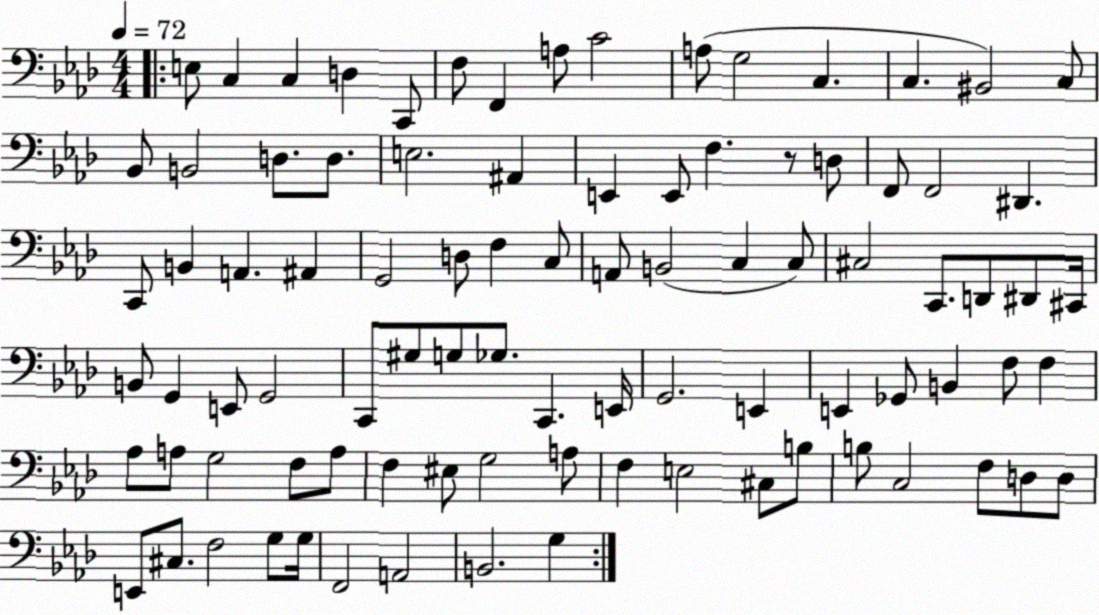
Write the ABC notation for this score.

X:1
T:
M:4/4
L:1/8
Q:1/4=72
K:Ab clef=bass
|: =E, C,2 C,2 =D,2 C,, | F, F,,2 =A, C4 | (=A, G,4 C,3 | C,3 ^B,,4) C, |
B,, =B,,4 =D,3/2 =D,3/2 | =E,6 ^A,,2 | =E,,2 =E,, F,3 z =D, | F,, F,,4 ^D,,3 |
C,, =B,,2 =A,,3 ^A,,2 | G,,4 =D, F,2 C, | =A,, (=B,,4 C,2 C,) | ^C,4 =C,,3/2 =D,, ^D,, ^C,,/2 |
=B,, G,,2 =E,, G,,4 | C,, ^G, =G, _G,3/2 C,,3 =E,,/2 | G,,6 =E,,2 | =E,,2 _G,, =B,,2 F, F,2 |
A, =A, G,4 F, =A, | F,2 ^E, G,4 =A, | F,2 =E,4 ^C, =B, | =B, C,4 F, =D, =D, |
=E,, ^C,3/2 F,4 G, G,/2 | F,,4 =A,,4 | =B,,6 G,2 :|